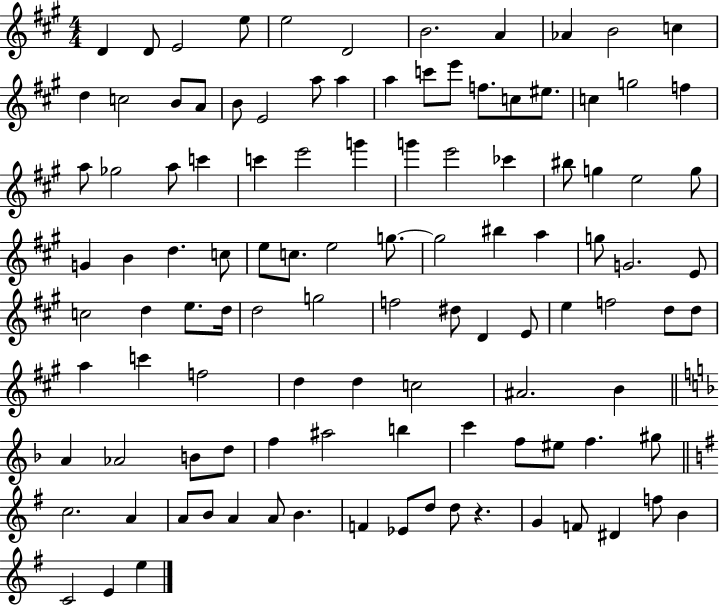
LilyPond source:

{
  \clef treble
  \numericTimeSignature
  \time 4/4
  \key a \major
  d'4 d'8 e'2 e''8 | e''2 d'2 | b'2. a'4 | aes'4 b'2 c''4 | \break d''4 c''2 b'8 a'8 | b'8 e'2 a''8 a''4 | a''4 c'''8 e'''8 f''8. c''8 eis''8. | c''4 g''2 f''4 | \break a''8 ges''2 a''8 c'''4 | c'''4 e'''2 g'''4 | g'''4 e'''2 ces'''4 | bis''8 g''4 e''2 g''8 | \break g'4 b'4 d''4. c''8 | e''8 c''8. e''2 g''8.~ | g''2 bis''4 a''4 | g''8 g'2. e'8 | \break c''2 d''4 e''8. d''16 | d''2 g''2 | f''2 dis''8 d'4 e'8 | e''4 f''2 d''8 d''8 | \break a''4 c'''4 f''2 | d''4 d''4 c''2 | ais'2. b'4 | \bar "||" \break \key f \major a'4 aes'2 b'8 d''8 | f''4 ais''2 b''4 | c'''4 f''8 eis''8 f''4. gis''8 | \bar "||" \break \key g \major c''2. a'4 | a'8 b'8 a'4 a'8 b'4. | f'4 ees'8 d''8 d''8 r4. | g'4 f'8 dis'4 f''8 b'4 | \break c'2 e'4 e''4 | \bar "|."
}